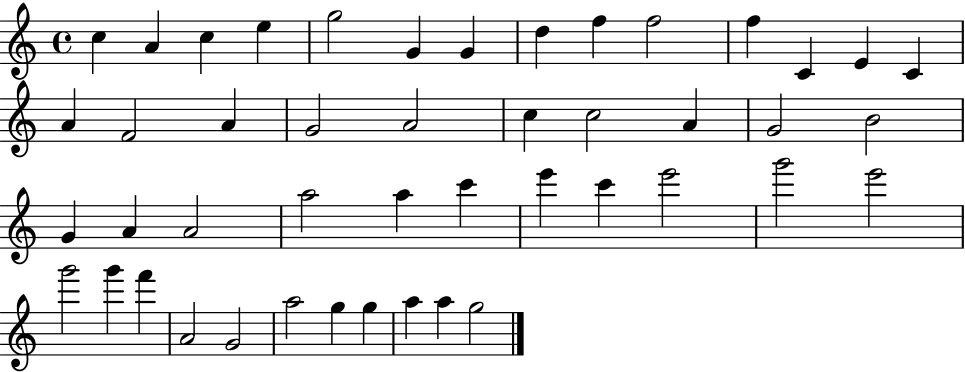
{
  \clef treble
  \time 4/4
  \defaultTimeSignature
  \key c \major
  c''4 a'4 c''4 e''4 | g''2 g'4 g'4 | d''4 f''4 f''2 | f''4 c'4 e'4 c'4 | \break a'4 f'2 a'4 | g'2 a'2 | c''4 c''2 a'4 | g'2 b'2 | \break g'4 a'4 a'2 | a''2 a''4 c'''4 | e'''4 c'''4 e'''2 | g'''2 e'''2 | \break g'''2 g'''4 f'''4 | a'2 g'2 | a''2 g''4 g''4 | a''4 a''4 g''2 | \break \bar "|."
}